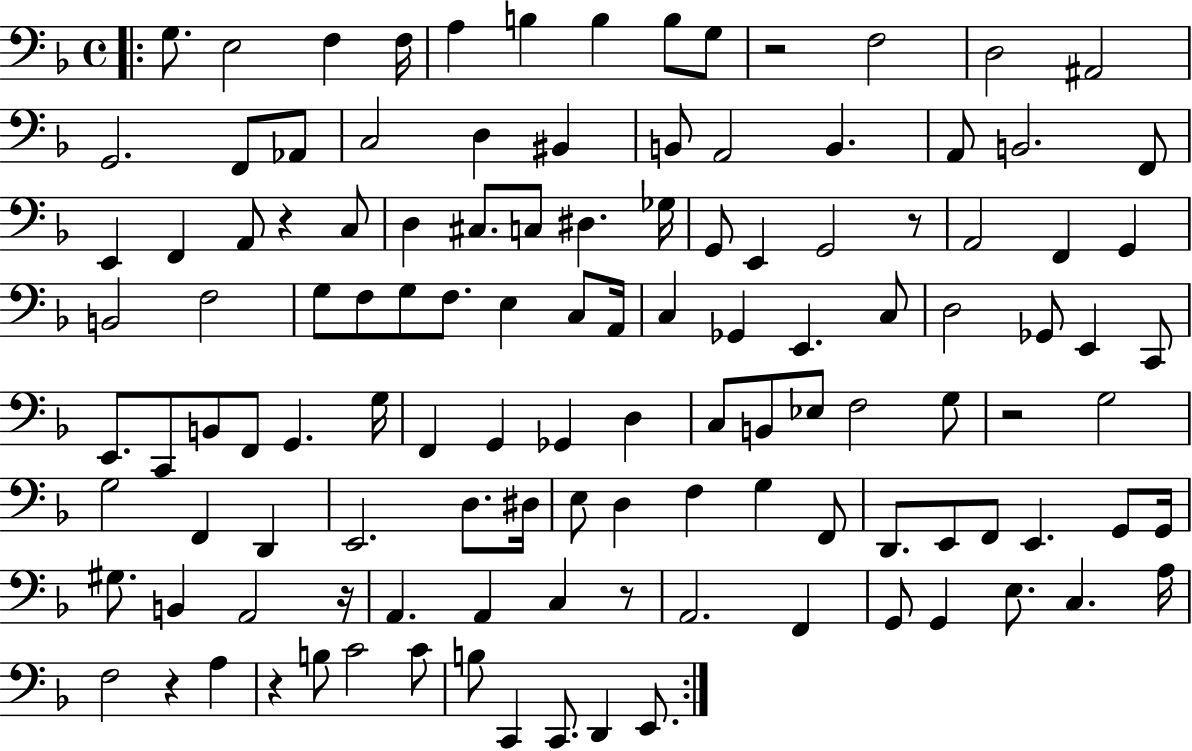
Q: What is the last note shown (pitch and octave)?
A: E2